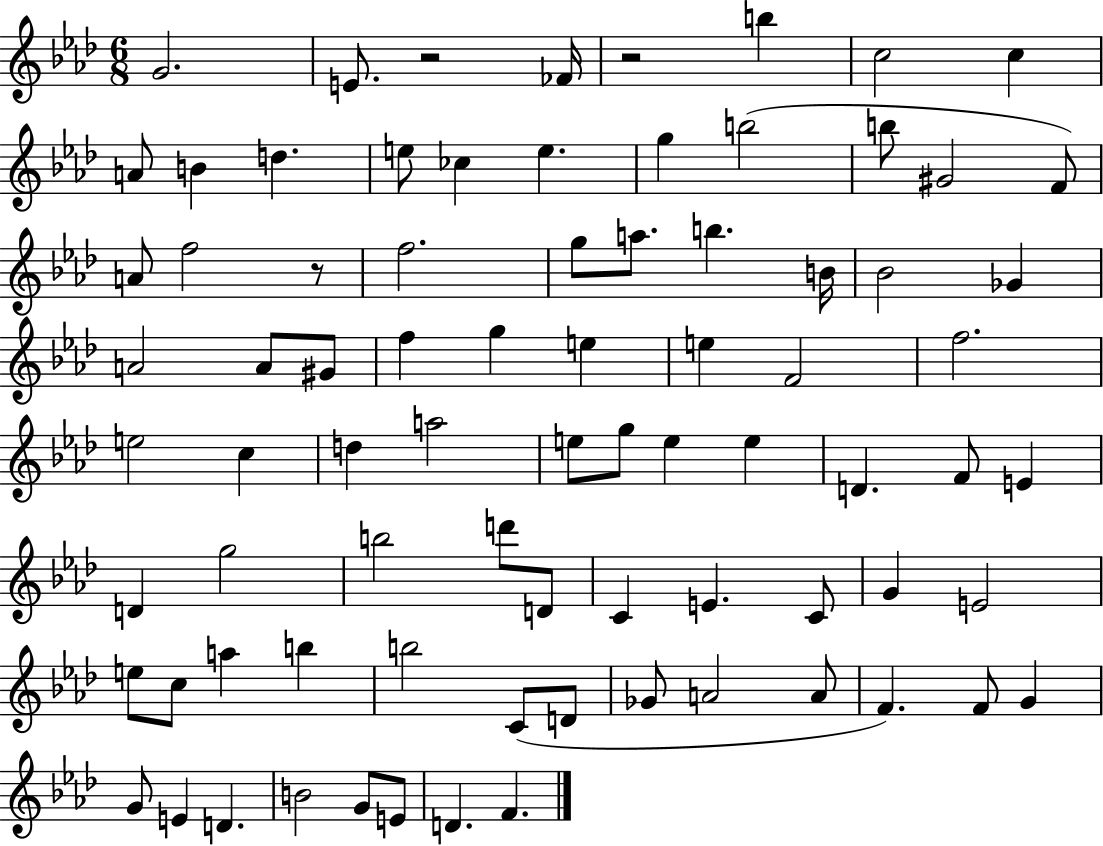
X:1
T:
M:6/8
L:1/8
K:Ab
G6 | =E3/2 z4 _F/2 | z4 =b2 | c4 c2 |
=A =B2 =d3 | =e _c2 =e3 | g2 (=b4 | =b ^G4 F) |
=A f4 z | f6 | g =a3/2 =b3 =B/2 | B4 _G2 |
=A4 =A ^G | f2 g2 =e2 | =e2 F4 | f6 |
=e4 c2 | =d2 =a4 | =e g =e2 =e2 | =D3 F =E2 |
=D2 g4 | =b4 =d' =D | C2 =E3 C | G2 =E4 |
=e c =a2 =b2 | =b4 (C =D | _G =A4 =A | F3) F G2 |
G =E2 =D3 | =B4 G =E | =D3 F3 |]